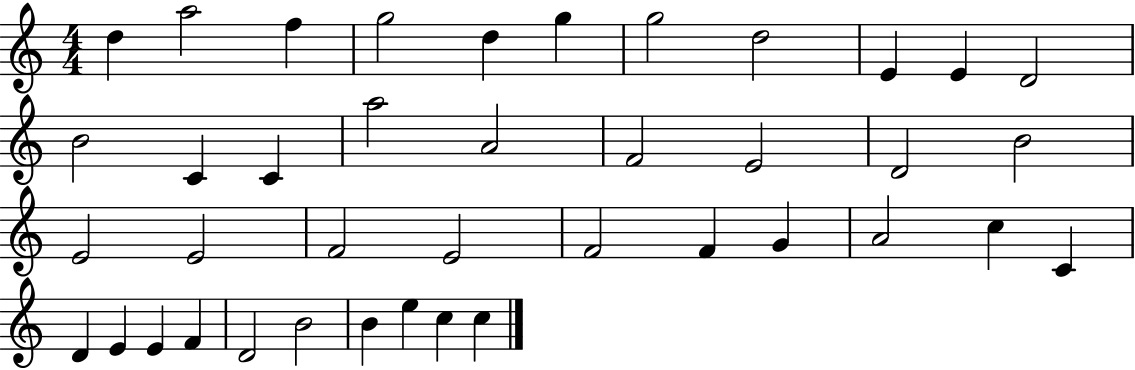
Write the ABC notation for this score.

X:1
T:
M:4/4
L:1/8
K:C
d2 a4 f2 | g4 d2 g2 | g4 d4 | E2 E2 D4 |
B4 C2 C2 | a4 A4 | F4 E4 | D4 B4 |
E4 E4 | F4 E4 | F4 F2 G2 | A4 c2 C2 |
D2 E2 E2 F2 | D4 B4 | B2 e2 c2 c2 |]